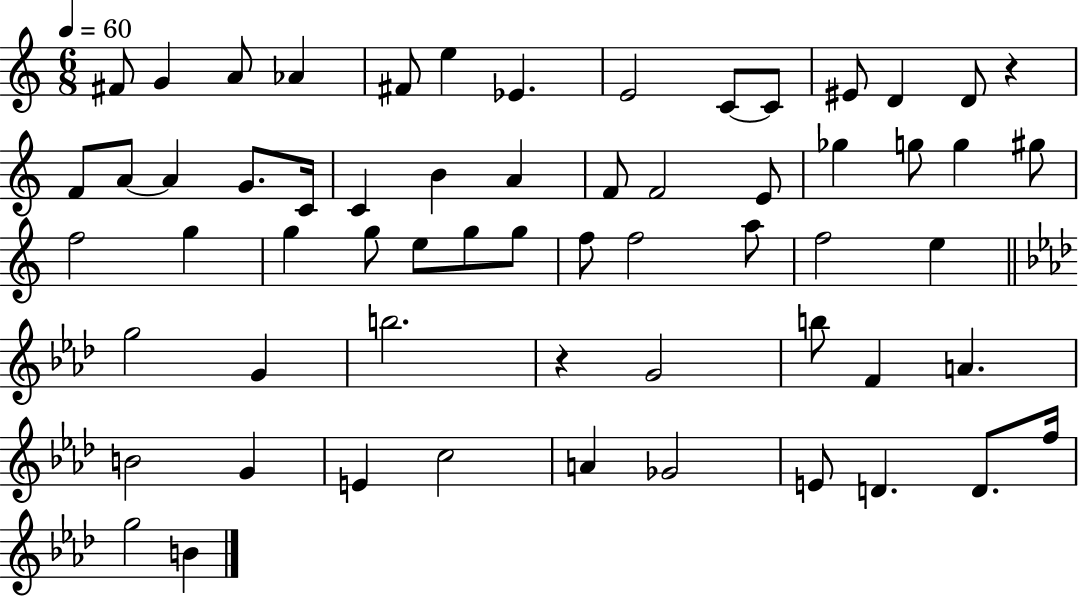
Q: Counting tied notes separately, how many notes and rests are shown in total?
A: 61